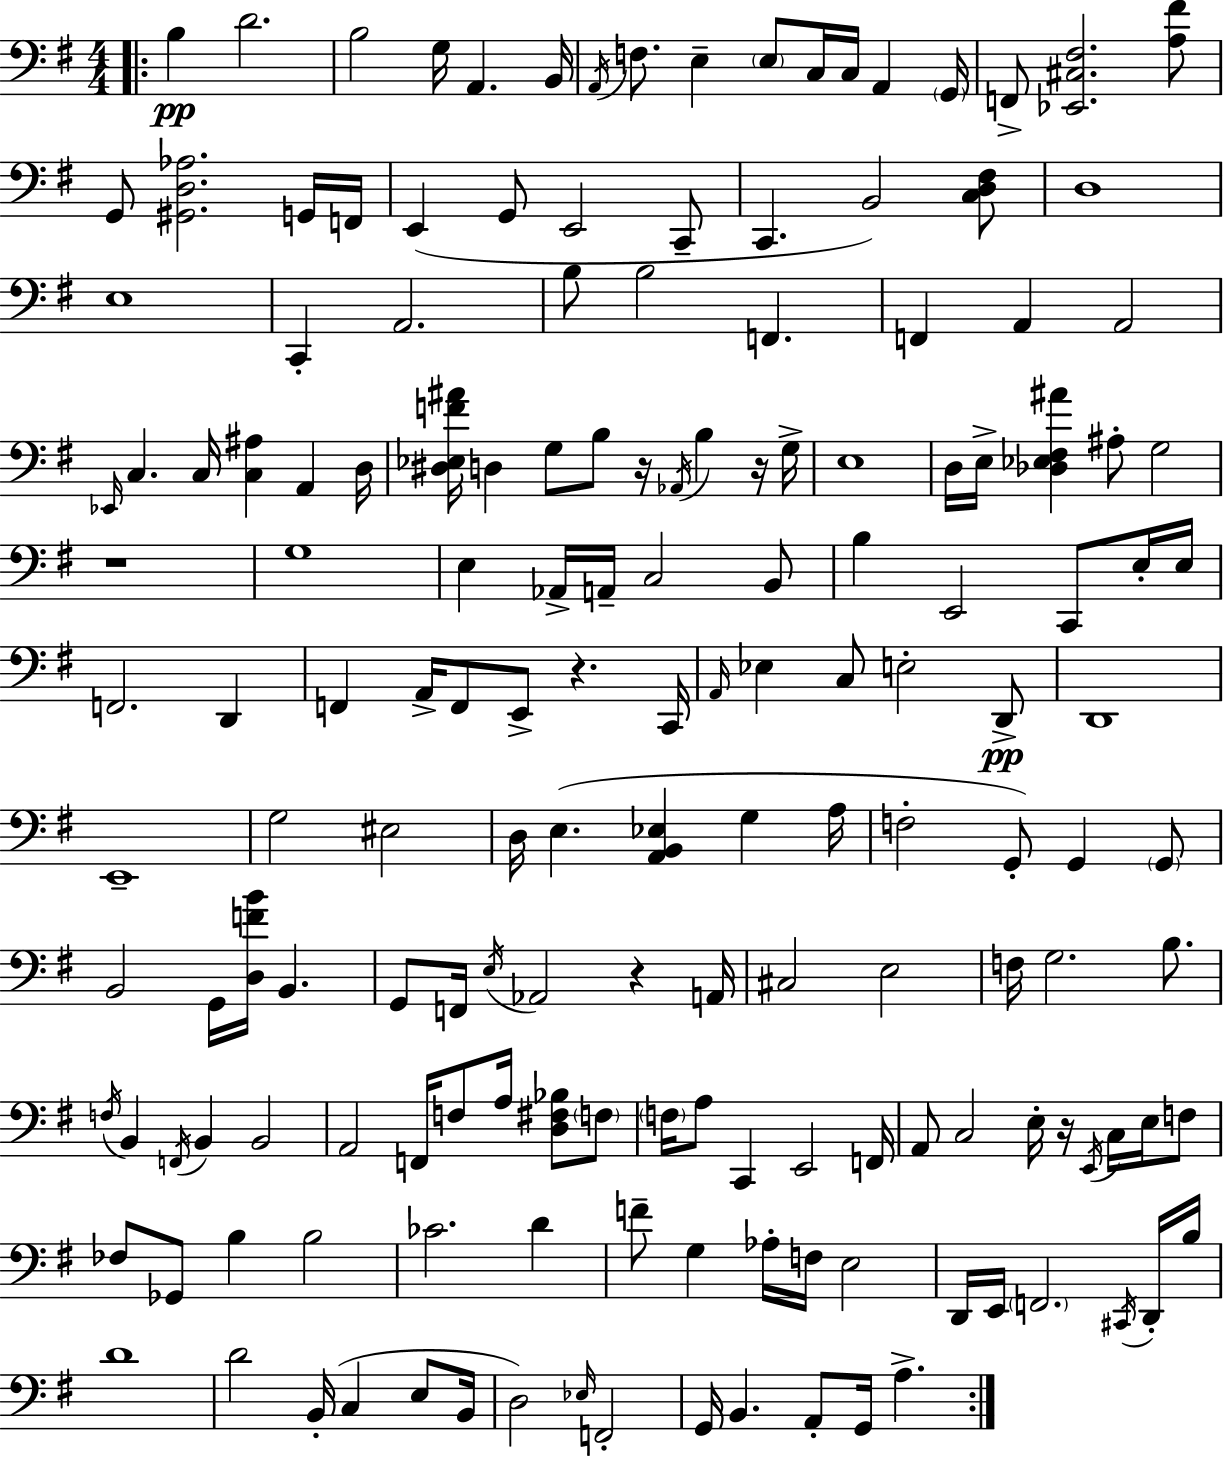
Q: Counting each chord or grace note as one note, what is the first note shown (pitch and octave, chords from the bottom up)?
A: B3